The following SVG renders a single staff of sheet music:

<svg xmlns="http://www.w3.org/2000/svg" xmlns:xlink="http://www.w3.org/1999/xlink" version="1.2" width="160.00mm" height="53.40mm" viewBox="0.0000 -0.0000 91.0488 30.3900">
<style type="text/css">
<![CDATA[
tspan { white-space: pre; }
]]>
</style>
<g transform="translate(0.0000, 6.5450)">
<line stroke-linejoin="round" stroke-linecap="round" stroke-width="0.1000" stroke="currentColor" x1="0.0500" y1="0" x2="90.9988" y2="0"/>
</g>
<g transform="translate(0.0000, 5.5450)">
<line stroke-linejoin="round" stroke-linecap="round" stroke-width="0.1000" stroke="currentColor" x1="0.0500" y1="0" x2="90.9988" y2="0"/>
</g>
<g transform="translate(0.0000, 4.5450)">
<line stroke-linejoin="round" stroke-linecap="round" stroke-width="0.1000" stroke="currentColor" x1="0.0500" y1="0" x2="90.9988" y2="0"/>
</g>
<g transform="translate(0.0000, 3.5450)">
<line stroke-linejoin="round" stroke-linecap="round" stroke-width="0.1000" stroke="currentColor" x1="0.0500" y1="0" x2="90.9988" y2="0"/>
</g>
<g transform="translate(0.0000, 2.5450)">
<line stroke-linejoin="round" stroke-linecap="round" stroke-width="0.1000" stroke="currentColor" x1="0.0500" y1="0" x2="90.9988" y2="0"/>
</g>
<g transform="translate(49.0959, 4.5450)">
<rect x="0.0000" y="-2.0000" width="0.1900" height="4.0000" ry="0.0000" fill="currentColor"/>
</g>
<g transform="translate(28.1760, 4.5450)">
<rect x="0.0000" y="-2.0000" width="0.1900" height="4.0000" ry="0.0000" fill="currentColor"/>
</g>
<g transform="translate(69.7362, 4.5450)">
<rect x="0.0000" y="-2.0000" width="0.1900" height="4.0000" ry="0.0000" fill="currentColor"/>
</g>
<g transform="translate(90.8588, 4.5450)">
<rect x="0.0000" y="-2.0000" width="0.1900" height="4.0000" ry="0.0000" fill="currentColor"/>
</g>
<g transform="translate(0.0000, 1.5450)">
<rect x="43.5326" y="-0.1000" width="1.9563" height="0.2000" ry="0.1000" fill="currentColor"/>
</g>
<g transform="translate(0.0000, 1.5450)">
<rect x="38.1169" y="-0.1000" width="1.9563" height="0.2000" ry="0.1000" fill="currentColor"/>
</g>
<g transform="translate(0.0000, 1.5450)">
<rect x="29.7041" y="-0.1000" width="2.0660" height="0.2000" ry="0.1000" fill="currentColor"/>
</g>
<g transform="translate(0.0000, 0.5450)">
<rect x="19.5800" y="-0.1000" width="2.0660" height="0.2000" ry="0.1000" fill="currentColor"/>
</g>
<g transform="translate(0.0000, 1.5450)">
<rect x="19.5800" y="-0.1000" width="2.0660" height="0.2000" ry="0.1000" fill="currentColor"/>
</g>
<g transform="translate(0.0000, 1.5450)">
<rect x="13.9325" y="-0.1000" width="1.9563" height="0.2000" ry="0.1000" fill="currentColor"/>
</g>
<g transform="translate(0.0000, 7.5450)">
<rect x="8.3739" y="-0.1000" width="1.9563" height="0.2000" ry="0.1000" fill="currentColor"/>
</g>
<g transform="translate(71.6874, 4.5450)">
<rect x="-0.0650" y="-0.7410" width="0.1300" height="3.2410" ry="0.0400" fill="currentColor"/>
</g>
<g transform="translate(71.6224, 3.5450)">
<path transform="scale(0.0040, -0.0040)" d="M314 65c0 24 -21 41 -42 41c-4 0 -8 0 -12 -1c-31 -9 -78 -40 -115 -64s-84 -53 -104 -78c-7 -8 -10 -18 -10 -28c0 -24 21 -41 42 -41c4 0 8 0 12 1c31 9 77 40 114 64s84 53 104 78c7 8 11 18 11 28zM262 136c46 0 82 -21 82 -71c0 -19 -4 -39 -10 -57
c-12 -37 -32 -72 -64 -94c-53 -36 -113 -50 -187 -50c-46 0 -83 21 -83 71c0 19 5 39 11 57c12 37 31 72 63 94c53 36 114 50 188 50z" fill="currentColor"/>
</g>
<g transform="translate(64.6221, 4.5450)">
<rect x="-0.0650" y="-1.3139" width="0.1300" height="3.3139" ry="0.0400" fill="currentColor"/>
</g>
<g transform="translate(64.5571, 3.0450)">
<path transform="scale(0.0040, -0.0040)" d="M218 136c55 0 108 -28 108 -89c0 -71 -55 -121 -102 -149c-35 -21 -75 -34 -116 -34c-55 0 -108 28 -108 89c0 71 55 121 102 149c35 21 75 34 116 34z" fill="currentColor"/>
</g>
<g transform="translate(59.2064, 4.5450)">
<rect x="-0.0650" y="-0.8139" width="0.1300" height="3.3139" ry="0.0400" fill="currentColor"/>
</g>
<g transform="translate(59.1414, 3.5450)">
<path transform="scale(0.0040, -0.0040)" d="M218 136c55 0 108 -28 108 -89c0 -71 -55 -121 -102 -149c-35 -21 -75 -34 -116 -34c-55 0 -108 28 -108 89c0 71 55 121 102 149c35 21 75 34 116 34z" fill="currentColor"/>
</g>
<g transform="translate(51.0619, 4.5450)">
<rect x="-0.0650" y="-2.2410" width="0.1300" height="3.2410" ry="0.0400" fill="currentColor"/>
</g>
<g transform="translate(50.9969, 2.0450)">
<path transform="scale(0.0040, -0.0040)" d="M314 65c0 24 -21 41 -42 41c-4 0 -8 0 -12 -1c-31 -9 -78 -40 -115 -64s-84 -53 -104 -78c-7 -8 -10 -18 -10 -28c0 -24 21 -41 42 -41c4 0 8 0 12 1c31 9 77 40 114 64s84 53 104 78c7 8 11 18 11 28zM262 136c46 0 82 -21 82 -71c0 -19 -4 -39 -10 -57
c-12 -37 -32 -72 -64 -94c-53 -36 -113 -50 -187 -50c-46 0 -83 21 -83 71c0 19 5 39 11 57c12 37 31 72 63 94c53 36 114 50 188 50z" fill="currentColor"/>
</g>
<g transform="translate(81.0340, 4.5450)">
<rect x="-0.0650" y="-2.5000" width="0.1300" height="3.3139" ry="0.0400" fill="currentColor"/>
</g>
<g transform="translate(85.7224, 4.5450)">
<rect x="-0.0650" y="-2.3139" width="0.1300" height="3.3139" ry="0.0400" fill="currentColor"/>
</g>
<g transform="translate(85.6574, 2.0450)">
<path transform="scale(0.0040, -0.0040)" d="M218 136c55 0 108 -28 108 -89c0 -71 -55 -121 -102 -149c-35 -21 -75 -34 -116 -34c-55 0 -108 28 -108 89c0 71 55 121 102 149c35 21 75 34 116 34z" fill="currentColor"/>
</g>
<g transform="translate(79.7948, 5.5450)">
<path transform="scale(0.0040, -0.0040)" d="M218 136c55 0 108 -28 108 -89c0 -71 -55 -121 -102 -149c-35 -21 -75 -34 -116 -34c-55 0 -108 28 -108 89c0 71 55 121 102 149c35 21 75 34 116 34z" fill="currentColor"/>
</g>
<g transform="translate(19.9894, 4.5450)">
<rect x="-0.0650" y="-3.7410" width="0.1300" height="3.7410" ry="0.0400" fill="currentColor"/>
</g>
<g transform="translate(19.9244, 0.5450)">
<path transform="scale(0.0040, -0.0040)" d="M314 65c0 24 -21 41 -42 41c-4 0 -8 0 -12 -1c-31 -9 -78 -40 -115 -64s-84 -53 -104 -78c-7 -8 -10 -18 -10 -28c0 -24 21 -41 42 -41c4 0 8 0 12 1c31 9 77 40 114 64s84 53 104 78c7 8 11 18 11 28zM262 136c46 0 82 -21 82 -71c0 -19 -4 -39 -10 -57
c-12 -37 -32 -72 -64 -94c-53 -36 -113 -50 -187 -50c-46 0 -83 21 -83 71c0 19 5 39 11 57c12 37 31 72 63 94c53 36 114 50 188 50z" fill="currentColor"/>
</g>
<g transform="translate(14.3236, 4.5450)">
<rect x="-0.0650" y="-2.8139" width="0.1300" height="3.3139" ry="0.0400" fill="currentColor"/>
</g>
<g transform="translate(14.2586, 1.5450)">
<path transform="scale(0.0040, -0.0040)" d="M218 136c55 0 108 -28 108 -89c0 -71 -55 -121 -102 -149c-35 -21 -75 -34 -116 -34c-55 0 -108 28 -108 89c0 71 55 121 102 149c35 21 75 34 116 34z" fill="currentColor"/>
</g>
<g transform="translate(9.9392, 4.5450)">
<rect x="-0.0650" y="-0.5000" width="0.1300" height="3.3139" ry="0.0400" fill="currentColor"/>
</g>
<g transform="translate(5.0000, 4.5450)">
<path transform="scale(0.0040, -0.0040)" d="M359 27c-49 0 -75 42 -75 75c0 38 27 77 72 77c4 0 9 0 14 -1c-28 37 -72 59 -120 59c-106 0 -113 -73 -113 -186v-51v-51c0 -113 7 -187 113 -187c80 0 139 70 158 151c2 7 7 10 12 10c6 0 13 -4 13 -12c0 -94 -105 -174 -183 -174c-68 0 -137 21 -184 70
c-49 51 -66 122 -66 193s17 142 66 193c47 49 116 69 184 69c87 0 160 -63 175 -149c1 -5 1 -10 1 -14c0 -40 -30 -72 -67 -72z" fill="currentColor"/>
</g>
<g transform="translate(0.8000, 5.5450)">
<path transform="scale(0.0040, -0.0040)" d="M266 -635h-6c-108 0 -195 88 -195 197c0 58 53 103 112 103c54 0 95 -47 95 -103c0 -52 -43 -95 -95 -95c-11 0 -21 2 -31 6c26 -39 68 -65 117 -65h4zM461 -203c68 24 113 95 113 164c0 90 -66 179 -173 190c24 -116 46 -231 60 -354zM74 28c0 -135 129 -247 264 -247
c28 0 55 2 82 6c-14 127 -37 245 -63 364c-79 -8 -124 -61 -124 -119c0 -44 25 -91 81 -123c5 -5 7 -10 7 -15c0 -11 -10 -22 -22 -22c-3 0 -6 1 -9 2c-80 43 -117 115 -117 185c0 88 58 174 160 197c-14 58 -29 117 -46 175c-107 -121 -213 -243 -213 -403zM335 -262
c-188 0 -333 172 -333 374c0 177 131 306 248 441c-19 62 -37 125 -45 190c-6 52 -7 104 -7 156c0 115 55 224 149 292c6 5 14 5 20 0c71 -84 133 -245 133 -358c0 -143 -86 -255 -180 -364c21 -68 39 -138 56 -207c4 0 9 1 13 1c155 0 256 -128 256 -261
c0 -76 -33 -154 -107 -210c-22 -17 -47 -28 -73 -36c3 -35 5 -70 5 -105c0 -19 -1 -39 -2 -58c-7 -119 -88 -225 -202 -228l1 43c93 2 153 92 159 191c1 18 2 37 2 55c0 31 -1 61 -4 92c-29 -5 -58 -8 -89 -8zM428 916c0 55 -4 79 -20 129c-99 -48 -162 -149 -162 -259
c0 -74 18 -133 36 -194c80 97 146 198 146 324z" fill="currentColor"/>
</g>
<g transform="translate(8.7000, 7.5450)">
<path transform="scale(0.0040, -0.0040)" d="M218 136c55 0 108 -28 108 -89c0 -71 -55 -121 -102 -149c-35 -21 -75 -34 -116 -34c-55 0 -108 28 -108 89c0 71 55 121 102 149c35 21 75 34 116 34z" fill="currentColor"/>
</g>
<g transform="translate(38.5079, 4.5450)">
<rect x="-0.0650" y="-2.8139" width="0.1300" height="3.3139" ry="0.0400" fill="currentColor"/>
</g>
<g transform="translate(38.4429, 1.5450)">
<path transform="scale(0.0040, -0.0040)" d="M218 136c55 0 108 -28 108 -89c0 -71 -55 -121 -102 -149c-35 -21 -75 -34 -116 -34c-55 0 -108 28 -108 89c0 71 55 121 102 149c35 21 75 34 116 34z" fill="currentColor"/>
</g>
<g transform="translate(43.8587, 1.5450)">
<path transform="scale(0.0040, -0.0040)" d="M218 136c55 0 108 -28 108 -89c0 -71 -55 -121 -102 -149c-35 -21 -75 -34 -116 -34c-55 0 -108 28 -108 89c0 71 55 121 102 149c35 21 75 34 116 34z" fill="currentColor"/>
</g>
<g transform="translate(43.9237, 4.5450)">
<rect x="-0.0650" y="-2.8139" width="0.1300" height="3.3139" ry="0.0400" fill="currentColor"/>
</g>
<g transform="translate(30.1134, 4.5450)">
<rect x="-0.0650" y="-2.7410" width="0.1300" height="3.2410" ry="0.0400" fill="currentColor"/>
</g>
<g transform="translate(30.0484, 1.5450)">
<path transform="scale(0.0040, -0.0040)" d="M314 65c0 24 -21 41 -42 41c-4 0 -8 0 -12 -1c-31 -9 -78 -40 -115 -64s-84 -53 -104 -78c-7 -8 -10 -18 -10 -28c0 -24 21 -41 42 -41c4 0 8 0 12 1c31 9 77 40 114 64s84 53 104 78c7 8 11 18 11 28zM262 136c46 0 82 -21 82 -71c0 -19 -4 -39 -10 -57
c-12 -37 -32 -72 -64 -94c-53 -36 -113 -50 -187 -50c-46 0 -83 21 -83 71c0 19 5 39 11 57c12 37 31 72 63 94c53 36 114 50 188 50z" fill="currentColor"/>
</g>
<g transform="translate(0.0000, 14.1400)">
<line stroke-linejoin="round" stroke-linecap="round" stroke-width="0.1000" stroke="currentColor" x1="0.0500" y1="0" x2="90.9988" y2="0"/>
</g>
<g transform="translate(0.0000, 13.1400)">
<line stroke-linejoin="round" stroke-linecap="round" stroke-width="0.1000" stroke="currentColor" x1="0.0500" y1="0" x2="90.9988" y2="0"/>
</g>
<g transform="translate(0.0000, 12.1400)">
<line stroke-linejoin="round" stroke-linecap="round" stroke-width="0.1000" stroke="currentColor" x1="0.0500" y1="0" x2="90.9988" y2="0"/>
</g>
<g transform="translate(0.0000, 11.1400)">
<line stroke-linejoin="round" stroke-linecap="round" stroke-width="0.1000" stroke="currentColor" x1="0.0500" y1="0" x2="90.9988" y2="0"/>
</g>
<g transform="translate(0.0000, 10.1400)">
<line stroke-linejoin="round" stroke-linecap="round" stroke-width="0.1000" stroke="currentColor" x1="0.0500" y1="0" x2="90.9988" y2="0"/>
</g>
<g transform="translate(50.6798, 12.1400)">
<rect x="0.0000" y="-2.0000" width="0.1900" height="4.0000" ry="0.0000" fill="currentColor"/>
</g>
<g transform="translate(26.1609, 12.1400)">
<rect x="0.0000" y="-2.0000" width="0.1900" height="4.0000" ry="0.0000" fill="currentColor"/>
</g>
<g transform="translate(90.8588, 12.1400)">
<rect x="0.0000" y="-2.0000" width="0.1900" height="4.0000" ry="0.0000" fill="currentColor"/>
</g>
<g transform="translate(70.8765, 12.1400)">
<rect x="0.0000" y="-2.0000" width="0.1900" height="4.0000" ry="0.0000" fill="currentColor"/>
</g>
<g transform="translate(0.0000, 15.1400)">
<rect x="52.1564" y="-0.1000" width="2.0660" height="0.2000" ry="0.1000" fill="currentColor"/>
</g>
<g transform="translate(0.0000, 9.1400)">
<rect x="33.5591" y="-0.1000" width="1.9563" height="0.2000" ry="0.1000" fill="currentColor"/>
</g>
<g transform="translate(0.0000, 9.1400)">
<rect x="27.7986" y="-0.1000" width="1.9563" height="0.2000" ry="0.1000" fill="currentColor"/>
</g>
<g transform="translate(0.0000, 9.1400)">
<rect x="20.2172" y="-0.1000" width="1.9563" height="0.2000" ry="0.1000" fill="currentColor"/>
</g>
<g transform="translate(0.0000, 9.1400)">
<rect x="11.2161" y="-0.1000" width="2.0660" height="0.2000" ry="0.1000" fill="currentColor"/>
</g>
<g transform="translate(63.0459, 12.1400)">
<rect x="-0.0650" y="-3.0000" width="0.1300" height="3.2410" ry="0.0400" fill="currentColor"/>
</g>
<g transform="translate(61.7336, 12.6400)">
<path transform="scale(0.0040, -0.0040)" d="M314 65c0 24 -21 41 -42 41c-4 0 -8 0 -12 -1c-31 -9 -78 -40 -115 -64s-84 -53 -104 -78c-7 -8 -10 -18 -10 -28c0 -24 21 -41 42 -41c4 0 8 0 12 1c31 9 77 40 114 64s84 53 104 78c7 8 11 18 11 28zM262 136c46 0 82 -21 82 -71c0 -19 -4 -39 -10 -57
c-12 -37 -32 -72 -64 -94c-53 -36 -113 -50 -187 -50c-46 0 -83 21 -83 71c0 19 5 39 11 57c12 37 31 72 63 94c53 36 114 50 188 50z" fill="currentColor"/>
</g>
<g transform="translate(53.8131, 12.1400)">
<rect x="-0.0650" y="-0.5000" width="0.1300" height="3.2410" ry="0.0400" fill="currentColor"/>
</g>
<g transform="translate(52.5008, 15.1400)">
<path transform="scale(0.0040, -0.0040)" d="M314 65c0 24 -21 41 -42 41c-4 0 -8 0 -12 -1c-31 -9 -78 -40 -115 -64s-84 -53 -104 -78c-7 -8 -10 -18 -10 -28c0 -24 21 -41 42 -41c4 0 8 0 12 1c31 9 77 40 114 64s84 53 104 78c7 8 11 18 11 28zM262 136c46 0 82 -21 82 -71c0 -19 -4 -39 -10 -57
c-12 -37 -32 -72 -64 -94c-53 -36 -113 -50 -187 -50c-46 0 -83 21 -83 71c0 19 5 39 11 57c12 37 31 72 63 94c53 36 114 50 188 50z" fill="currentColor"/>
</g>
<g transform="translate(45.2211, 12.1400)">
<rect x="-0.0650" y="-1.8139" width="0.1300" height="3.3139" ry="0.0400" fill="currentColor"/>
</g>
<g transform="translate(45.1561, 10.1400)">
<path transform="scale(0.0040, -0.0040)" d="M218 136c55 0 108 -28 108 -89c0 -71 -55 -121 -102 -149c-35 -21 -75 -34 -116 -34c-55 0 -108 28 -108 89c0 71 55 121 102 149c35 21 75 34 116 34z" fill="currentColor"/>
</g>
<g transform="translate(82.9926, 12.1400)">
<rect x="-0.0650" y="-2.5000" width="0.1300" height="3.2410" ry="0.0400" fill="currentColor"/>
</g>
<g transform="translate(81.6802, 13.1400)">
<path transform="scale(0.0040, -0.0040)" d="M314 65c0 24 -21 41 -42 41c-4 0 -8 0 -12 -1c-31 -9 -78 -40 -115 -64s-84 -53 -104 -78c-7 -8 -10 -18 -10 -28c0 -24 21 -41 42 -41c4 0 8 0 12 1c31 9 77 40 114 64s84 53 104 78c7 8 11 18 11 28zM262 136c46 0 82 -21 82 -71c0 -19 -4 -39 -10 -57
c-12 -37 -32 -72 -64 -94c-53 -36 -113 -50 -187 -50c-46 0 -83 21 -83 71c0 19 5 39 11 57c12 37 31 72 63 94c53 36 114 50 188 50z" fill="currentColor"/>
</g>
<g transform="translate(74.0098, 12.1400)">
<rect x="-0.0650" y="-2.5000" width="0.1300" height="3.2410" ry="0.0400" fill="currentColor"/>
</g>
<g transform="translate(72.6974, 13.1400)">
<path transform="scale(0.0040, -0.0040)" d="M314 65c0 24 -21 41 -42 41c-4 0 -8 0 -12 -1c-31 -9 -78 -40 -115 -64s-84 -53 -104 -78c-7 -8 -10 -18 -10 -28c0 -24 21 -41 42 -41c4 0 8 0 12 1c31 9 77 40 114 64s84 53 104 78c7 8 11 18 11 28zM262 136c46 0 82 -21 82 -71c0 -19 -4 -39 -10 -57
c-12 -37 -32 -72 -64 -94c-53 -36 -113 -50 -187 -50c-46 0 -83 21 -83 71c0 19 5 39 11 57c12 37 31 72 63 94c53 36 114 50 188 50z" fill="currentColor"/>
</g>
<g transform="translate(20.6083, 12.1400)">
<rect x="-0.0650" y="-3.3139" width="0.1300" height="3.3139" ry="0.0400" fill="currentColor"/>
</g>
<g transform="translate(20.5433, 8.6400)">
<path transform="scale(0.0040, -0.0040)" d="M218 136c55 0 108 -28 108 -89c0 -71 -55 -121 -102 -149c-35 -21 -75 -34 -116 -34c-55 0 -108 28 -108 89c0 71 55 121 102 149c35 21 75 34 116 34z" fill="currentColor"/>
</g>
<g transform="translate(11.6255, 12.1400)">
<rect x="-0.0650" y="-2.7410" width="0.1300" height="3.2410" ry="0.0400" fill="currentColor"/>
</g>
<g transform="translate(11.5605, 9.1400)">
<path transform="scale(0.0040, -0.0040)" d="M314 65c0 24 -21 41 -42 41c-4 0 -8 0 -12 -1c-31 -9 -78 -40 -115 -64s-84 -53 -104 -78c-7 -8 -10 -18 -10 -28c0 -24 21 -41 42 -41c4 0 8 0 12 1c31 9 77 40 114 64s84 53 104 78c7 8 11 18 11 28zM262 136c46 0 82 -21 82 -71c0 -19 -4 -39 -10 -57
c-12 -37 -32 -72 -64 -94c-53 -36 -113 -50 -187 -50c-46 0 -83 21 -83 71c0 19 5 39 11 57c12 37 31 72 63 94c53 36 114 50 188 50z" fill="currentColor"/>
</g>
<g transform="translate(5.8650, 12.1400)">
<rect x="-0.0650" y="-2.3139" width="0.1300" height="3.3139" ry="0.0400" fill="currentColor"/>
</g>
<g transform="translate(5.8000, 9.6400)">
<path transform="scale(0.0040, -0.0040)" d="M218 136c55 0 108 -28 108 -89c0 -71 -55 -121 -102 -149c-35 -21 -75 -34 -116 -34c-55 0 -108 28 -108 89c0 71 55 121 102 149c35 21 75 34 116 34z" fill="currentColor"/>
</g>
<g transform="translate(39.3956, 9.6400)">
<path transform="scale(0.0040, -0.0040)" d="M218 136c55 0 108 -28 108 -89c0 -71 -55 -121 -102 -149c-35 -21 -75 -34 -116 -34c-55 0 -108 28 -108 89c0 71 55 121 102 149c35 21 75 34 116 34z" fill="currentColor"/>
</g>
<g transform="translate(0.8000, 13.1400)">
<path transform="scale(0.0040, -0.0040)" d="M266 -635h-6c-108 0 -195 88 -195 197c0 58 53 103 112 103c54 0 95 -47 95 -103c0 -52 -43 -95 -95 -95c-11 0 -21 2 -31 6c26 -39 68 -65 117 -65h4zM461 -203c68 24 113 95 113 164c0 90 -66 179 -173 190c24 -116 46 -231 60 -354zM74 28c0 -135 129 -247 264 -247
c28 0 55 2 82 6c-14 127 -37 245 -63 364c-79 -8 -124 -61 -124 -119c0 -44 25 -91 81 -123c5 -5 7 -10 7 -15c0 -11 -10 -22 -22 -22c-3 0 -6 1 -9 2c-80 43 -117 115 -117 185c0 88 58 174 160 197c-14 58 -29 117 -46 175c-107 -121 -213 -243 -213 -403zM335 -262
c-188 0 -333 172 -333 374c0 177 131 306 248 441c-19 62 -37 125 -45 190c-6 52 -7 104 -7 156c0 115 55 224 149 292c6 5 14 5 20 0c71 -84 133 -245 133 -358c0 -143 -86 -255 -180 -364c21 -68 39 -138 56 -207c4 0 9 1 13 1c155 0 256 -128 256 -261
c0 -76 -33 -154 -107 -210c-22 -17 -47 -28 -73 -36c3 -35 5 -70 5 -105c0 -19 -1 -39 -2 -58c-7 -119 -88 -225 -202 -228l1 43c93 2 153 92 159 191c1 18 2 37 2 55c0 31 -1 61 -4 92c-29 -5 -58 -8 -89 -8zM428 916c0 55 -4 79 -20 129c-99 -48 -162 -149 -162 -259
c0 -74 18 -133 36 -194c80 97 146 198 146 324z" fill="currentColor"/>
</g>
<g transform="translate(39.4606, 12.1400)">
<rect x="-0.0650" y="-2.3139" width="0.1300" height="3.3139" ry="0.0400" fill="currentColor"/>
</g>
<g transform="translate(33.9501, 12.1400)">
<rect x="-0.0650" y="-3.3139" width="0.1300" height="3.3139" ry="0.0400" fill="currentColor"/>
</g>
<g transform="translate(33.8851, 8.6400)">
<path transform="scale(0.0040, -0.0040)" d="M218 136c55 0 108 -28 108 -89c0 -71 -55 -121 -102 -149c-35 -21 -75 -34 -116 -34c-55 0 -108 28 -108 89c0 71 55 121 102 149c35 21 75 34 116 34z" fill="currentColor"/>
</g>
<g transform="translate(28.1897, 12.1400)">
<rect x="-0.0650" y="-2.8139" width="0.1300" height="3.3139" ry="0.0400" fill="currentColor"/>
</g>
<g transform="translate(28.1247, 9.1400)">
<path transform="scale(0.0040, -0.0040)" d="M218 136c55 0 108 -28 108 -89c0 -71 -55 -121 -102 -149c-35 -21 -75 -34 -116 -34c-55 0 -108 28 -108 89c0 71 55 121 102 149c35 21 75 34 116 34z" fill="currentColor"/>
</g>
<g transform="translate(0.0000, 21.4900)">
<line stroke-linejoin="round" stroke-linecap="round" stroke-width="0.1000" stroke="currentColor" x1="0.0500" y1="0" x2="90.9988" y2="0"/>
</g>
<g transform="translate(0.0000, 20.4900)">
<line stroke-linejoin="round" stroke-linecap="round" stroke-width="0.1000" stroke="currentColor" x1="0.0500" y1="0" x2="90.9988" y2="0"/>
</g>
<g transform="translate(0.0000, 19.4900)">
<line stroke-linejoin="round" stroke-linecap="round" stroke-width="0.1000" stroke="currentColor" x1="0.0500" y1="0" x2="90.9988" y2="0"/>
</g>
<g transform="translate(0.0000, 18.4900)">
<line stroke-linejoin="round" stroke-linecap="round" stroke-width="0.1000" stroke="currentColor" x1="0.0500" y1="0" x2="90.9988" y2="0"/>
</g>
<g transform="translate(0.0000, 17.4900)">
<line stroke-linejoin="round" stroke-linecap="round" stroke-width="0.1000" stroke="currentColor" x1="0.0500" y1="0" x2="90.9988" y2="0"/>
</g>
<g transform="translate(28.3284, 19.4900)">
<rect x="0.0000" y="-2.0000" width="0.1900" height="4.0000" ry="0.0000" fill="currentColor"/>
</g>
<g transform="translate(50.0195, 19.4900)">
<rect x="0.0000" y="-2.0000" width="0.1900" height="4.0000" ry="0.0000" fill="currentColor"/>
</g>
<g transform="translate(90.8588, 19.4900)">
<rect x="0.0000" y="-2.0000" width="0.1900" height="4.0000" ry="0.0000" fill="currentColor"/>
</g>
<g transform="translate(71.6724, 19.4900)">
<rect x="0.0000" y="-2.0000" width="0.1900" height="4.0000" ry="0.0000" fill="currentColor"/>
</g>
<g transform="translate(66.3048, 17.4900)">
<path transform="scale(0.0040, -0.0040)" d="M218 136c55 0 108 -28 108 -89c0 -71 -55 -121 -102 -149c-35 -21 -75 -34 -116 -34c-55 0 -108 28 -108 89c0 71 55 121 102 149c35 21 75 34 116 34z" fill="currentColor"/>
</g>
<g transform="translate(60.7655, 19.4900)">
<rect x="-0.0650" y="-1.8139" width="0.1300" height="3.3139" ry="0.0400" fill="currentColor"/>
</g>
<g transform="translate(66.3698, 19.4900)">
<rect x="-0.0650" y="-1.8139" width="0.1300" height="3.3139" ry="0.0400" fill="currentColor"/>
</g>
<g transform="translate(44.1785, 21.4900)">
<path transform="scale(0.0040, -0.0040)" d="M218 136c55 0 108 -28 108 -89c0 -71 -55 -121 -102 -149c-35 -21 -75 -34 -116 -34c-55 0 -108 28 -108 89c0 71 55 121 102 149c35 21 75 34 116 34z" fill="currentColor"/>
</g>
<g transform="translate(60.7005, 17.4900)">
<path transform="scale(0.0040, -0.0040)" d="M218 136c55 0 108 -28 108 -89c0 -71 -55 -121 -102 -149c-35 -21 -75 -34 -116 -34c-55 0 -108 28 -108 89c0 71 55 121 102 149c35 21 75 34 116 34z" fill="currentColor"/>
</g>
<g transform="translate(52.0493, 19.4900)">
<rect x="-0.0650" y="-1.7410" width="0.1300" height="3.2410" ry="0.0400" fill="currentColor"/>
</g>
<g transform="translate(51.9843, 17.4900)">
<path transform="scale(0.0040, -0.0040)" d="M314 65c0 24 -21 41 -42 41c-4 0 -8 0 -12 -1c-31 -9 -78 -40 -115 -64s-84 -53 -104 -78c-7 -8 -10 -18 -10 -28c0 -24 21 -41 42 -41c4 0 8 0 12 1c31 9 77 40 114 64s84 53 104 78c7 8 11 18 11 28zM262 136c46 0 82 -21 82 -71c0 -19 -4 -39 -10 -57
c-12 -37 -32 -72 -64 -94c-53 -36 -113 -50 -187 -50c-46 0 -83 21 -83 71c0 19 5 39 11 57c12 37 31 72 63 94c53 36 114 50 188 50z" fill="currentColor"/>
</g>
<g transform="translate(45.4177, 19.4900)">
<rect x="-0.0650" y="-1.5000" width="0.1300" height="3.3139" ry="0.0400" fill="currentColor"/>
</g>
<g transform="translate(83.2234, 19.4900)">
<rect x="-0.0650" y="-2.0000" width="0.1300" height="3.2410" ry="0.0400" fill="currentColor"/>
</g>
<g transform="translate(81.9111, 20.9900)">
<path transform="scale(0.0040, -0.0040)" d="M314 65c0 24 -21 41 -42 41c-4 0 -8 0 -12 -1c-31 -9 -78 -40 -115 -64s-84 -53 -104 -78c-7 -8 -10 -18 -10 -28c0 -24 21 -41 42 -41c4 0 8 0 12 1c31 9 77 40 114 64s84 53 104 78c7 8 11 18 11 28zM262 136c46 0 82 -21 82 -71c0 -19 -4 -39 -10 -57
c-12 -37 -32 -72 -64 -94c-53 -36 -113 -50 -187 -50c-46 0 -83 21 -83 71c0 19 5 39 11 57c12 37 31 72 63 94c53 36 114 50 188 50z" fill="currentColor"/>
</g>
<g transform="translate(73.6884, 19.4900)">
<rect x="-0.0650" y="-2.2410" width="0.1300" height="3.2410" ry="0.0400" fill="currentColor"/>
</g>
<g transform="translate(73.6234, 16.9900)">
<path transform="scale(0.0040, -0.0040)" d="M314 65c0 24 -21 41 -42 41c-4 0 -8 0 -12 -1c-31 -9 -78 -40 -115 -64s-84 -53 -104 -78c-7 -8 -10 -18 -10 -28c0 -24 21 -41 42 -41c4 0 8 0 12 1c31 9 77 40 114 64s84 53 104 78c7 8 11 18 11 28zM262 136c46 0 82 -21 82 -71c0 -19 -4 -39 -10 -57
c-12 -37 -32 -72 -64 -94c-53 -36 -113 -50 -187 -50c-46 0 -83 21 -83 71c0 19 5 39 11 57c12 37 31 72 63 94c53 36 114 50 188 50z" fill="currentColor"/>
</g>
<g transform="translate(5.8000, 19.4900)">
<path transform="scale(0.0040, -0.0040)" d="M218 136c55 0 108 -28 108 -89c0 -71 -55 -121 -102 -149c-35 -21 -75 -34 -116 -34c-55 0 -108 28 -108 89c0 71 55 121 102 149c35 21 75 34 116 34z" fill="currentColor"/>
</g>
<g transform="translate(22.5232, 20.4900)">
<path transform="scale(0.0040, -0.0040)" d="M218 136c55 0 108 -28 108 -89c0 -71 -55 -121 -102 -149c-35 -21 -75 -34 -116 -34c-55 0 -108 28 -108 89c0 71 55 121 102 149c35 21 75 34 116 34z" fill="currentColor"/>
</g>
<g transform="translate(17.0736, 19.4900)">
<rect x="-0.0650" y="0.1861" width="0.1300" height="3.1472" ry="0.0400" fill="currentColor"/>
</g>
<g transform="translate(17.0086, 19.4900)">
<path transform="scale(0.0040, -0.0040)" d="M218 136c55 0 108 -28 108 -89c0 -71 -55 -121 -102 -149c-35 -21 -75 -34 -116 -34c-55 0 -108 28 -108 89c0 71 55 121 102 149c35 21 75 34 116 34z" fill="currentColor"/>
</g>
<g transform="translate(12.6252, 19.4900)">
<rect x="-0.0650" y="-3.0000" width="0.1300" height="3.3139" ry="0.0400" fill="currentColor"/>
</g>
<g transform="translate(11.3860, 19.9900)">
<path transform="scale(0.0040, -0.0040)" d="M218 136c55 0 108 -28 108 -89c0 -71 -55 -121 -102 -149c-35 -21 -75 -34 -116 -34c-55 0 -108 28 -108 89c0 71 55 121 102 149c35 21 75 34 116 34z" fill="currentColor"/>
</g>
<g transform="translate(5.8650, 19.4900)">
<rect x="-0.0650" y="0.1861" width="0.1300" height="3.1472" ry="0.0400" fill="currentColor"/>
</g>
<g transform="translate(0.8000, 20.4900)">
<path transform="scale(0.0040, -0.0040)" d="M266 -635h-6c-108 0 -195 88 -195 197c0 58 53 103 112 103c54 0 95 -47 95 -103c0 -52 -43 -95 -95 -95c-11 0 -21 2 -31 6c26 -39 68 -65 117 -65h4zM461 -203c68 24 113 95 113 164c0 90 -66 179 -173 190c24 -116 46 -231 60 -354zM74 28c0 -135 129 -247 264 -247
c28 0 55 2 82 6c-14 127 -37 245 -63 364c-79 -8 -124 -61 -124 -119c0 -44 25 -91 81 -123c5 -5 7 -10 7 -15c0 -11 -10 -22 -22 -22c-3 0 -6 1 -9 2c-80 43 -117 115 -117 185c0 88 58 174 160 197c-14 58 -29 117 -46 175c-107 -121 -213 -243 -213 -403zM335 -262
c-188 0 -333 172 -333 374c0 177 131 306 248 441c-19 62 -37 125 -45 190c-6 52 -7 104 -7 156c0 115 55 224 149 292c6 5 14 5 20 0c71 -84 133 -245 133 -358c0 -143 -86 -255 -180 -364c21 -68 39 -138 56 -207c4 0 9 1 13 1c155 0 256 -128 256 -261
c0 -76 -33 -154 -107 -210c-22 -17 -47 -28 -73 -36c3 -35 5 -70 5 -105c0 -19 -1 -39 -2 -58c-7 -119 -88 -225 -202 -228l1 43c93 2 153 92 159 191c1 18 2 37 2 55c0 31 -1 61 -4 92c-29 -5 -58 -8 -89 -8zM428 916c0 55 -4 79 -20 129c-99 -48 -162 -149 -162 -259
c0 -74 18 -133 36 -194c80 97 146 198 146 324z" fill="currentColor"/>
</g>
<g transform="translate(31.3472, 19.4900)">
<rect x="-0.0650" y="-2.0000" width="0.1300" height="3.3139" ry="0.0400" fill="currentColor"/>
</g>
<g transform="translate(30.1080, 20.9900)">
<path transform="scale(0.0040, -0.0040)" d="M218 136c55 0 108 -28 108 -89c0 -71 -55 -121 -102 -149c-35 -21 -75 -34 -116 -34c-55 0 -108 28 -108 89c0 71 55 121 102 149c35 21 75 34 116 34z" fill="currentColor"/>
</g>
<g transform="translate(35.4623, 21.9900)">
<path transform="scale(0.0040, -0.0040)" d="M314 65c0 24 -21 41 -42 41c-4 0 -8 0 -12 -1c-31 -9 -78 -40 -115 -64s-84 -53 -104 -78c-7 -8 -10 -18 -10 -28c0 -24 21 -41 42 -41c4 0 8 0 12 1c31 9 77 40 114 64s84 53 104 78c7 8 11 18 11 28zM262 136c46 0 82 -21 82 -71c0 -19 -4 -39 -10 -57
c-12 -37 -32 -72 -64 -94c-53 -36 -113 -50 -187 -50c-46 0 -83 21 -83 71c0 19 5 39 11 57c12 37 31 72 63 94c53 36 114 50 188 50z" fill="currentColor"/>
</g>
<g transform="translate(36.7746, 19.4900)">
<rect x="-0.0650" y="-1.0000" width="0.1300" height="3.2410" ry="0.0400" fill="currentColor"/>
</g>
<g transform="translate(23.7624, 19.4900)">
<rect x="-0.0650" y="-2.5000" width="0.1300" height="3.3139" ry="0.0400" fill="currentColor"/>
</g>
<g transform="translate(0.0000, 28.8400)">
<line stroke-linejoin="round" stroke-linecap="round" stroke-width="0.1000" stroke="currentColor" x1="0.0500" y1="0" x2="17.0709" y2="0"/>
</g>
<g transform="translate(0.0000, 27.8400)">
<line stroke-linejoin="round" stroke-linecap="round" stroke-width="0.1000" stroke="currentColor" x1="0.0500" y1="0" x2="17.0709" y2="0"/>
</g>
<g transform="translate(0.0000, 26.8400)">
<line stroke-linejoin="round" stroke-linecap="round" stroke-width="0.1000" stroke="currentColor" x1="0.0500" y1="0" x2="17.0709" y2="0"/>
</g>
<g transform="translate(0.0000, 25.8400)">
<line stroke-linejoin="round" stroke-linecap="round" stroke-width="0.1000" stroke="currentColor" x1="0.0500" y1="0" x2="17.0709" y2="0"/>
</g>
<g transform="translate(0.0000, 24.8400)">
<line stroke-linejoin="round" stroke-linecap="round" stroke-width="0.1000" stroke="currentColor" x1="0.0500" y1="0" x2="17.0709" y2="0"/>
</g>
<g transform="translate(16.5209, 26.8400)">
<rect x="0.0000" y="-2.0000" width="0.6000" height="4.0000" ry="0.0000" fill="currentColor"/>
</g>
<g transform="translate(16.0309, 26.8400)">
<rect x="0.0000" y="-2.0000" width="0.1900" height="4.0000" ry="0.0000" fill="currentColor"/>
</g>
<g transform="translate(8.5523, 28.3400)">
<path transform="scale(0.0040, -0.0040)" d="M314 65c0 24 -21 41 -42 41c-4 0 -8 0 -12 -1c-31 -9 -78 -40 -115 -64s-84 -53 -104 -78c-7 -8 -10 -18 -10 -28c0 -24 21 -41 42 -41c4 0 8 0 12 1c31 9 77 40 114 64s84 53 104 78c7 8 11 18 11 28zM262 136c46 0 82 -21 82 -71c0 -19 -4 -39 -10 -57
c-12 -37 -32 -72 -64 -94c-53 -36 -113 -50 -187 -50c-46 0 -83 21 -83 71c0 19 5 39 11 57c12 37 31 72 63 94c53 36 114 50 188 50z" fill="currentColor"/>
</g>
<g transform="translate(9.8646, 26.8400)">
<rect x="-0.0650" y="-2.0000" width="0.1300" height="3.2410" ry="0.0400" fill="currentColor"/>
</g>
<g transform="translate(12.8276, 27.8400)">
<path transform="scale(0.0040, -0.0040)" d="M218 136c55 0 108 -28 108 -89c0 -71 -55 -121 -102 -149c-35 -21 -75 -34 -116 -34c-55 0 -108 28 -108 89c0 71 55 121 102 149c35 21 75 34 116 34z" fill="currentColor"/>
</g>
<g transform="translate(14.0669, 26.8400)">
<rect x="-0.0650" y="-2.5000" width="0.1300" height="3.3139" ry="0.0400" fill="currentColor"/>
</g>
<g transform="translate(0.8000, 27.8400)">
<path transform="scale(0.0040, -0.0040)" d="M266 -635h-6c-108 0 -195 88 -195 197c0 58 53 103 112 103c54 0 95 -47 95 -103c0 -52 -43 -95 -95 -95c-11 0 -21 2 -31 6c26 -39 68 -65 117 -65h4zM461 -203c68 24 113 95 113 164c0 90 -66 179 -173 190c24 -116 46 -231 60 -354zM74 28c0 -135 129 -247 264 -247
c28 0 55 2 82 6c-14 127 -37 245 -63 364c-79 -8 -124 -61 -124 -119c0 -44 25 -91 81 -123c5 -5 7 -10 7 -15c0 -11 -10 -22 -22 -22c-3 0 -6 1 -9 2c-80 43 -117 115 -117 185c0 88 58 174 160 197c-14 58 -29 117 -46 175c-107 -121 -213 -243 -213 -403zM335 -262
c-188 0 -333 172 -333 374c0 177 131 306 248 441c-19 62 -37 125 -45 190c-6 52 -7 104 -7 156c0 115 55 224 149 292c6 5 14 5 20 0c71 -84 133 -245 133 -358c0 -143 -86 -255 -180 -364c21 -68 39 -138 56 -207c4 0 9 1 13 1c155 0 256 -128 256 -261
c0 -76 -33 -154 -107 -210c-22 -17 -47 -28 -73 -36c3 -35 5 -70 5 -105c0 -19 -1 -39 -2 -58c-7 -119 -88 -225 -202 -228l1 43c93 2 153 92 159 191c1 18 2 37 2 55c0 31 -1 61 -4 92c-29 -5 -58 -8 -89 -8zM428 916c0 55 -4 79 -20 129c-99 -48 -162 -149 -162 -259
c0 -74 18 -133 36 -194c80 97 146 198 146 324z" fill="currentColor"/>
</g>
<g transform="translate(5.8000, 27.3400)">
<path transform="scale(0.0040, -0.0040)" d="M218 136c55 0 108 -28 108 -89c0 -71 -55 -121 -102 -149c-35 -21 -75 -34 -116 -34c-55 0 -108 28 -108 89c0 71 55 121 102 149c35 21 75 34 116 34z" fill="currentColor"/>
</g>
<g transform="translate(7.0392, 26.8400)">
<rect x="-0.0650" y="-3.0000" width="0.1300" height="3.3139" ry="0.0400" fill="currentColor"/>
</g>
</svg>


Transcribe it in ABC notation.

X:1
T:
M:C
L:1/8
K:C
C2 a2 c'4 | a4 a2 a2 | g4 d2 e2 | d4 G2 g2 |
g2 a4 b2 | a2 b2 g2 f2 | C4 A4 | G4 G4 |
B2 A2 B2 G2 | F2 D4 E2 | f4 f2 f2 | g4 F4 |
A2 F4 G2 |]